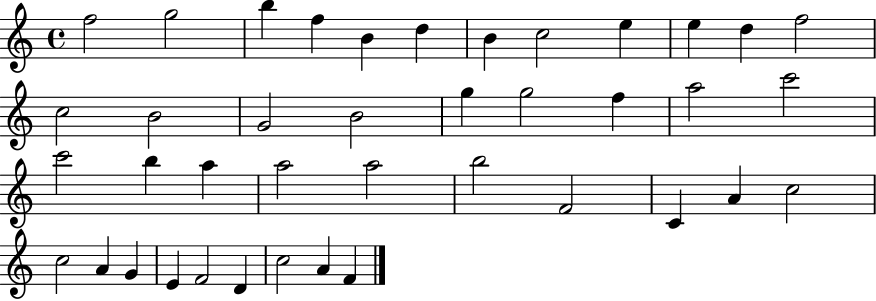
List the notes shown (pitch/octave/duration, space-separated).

F5/h G5/h B5/q F5/q B4/q D5/q B4/q C5/h E5/q E5/q D5/q F5/h C5/h B4/h G4/h B4/h G5/q G5/h F5/q A5/h C6/h C6/h B5/q A5/q A5/h A5/h B5/h F4/h C4/q A4/q C5/h C5/h A4/q G4/q E4/q F4/h D4/q C5/h A4/q F4/q